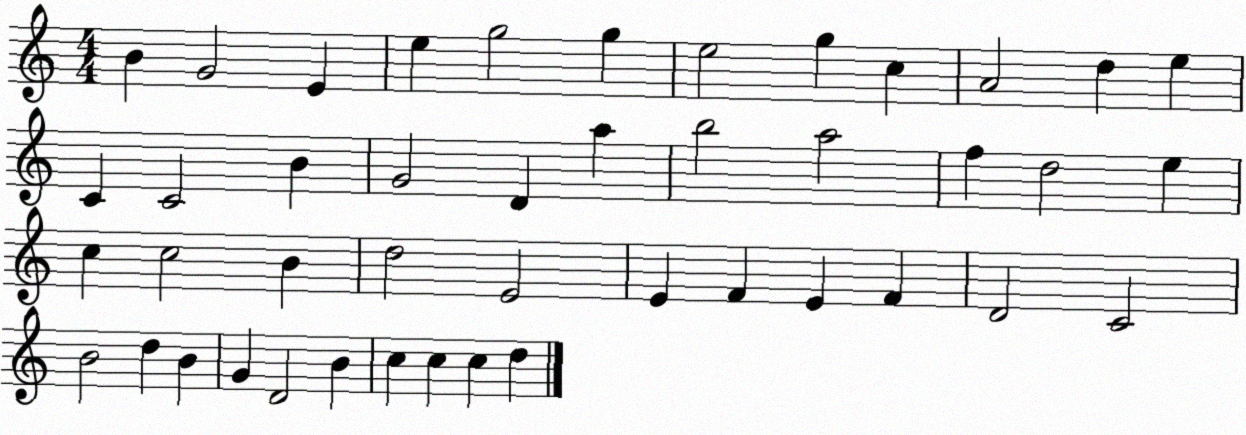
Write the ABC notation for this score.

X:1
T:
M:4/4
L:1/8
K:C
B2 G4 E2 | e2 g4 g2 | e4 g2 c2 | A4 d2 e2 |
C2 C4 B2 | G4 D2 a2 | b4 a4 | f2 d4 e2 |
c2 c4 B2 | d4 E4 | E2 F2 E2 F2 | D4 C4 |
B4 d2 B2 | G2 D4 B2 | c2 c2 c2 d2 |]